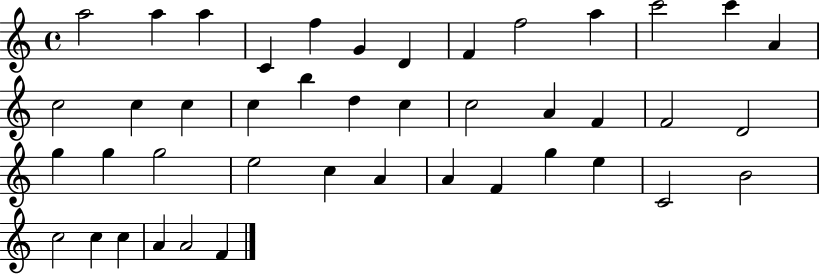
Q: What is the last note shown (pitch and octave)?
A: F4